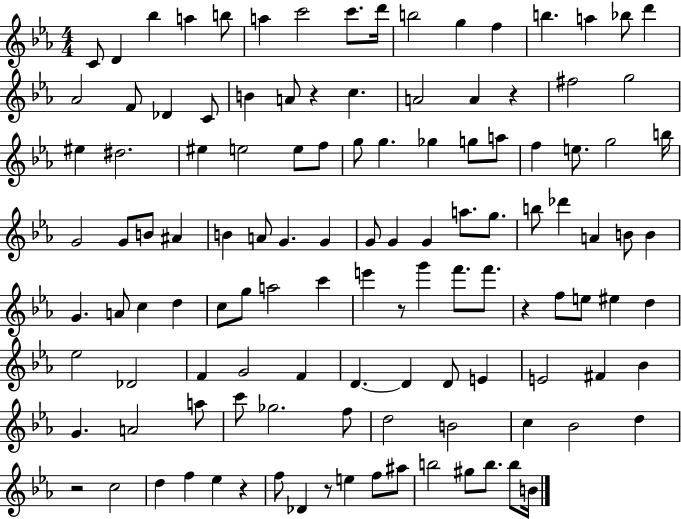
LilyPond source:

{
  \clef treble
  \numericTimeSignature
  \time 4/4
  \key ees \major
  c'8 d'4 bes''4 a''4 b''8 | a''4 c'''2 c'''8. d'''16 | b''2 g''4 f''4 | b''4. a''4 bes''8 d'''4 | \break aes'2 f'8 des'4 c'8 | b'4 a'8 r4 c''4. | a'2 a'4 r4 | fis''2 g''2 | \break eis''4 dis''2. | eis''4 e''2 e''8 f''8 | g''8 g''4. ges''4 g''8 a''8 | f''4 e''8. g''2 b''16 | \break g'2 g'8 b'8 ais'4 | b'4 a'8 g'4. g'4 | g'8 g'4 g'4 a''8. g''8. | b''8 des'''4 a'4 b'8 b'4 | \break g'4. a'8 c''4 d''4 | c''8 g''8 a''2 c'''4 | e'''4 r8 g'''4 f'''8. f'''8. | r4 f''8 e''8 eis''4 d''4 | \break ees''2 des'2 | f'4 g'2 f'4 | d'4.~ d'4 d'8 e'4 | e'2 fis'4 bes'4 | \break g'4. a'2 a''8 | c'''8 ges''2. f''8 | d''2 b'2 | c''4 bes'2 d''4 | \break r2 c''2 | d''4 f''4 ees''4 r4 | f''8 des'4 r8 e''4 f''8 ais''8 | b''2 gis''8 b''8. b''8 b'16 | \break \bar "|."
}